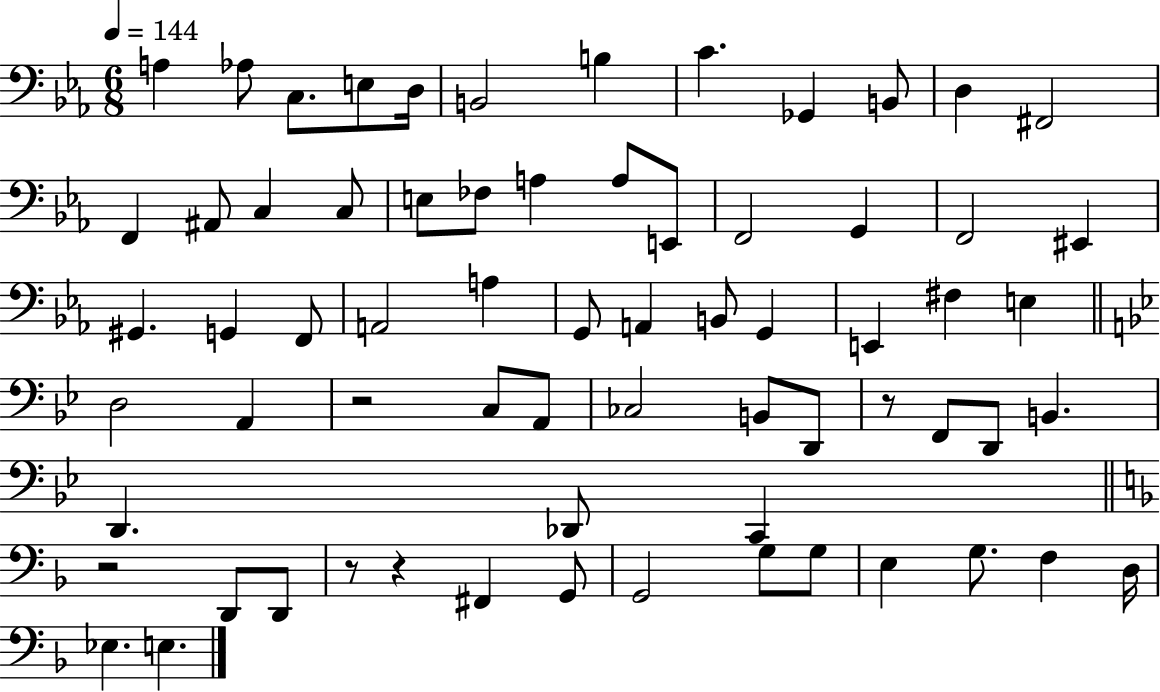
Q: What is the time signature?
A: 6/8